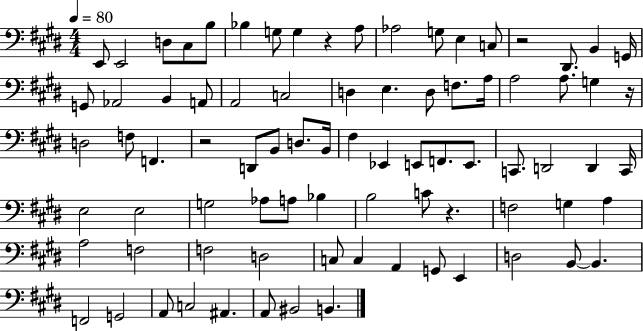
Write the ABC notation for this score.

X:1
T:
M:4/4
L:1/8
Q:1/4=80
K:E clef=bass
E,, E,,4 =D, C, B, | _B,2 =G, =G,2 z2 A, | _A,4 =G, E,2 =C, | z4 D,,3/2 B,,2 =G,,/2 |
=G,, _A,,4 B,,2 =A,, | A,,4 =C,4 | =D,2 E,3 =D, =F,3/2 A,/2 | A,4 A,3/2 =G,2 z/2 |
=D,4 =F, =F,,3 | z4 =D,, B,, =D,3/2 B,,/2 | F,2 _E,,2 =E,, =F,,3/2 =E,,3/2 | =C,,3/2 =D,,4 =D,,2 =C,,/2 |
E,4 E,4 | =G,4 _A, =A, _B,2 | B,4 =C z3 | =F,4 =G,2 A,2 |
A,4 =F,4 | =F,4 =D,4 | =C, =C,2 A,,2 =G,, E,,2 | =D,4 B,,- B,,3 |
=F,,4 =G,,4 | A,, =C,4 ^A,,3 | A,, ^B,,4 =B,,3 |]